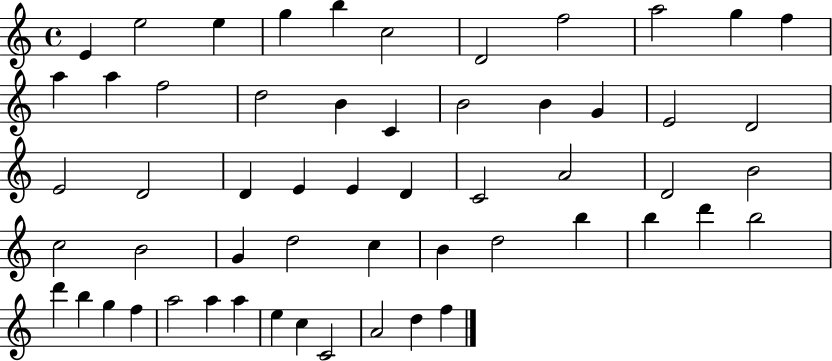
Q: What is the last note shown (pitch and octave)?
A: F5